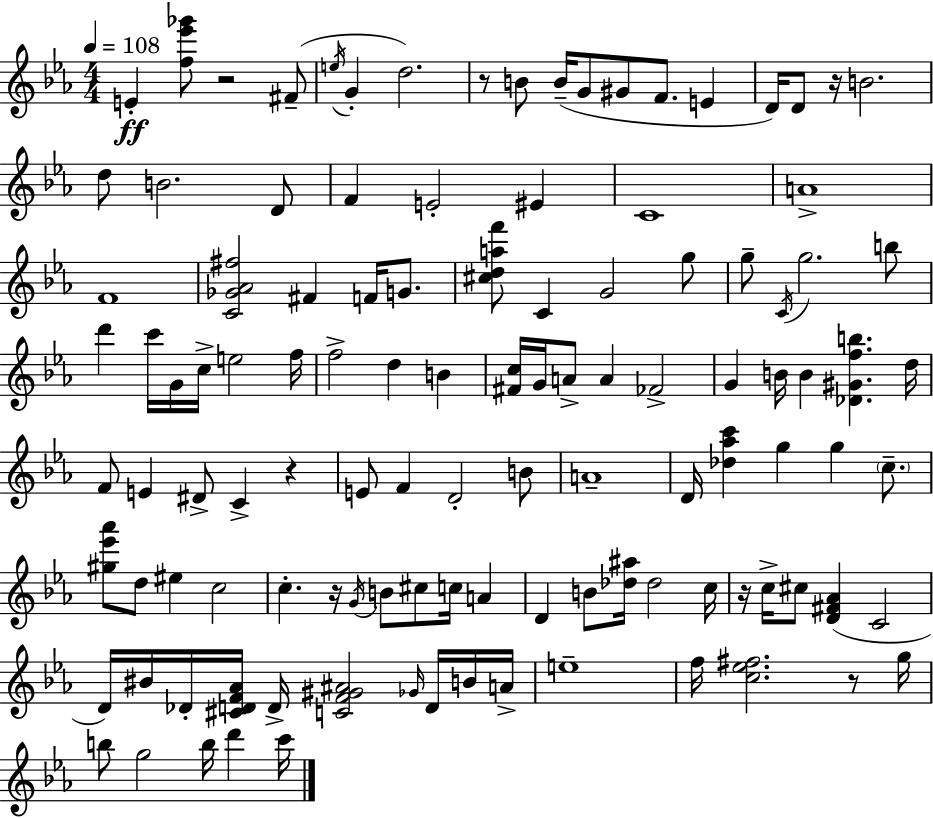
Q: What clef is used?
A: treble